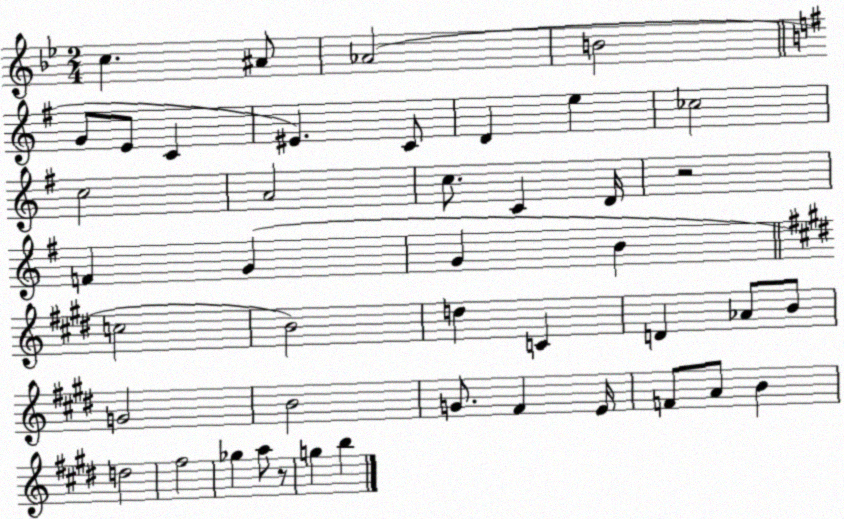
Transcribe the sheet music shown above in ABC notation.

X:1
T:
M:2/4
L:1/8
K:Bb
c3 ^A | (_A4 | =B4 ||
K:G
G E C2 | ^E3) C | D2 e2 | _c4 |
c4 | A4 | c3/2 C2 D/2 | z4 |
=F2 (G2 | G2 B2 ||
K:E
=c4 | B4) | =d2 =C2 | =D2 _A B |
=G4 | B4 | =G3/2 F2 E/2 | =F A B2 |
=d4 | f4 | _g2 a z | =g2 b2 |]